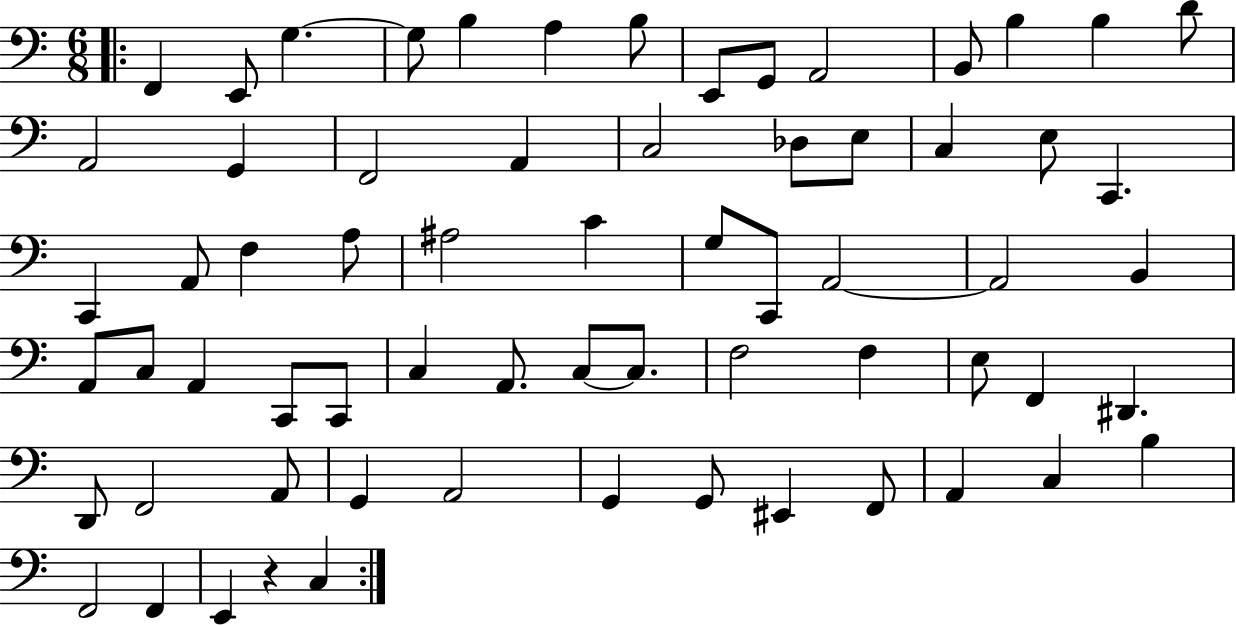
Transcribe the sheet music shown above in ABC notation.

X:1
T:
M:6/8
L:1/8
K:C clef=bass
|: F,,2 E,, G,3- | G, B,2 A,2 B, | E,, G,, A,,4 | B,, B,2 B,2 D |
A,,4 G,,2 | F,,4 A,,2 | C,4 _D, E, | C,2 E, C,,3 |
C,,2 A,, F,2 A, | ^A,4 C2 | G, C,, A,,4- | A,,4 B,,2 |
A,, C, A,,2 C,, C,, | C,2 A,,3/2 C,- C,3/2 | F,4 F,2 | E, F,,2 ^D,,3 |
D,, F,,4 A,, | G,,2 A,,4 | G,,2 G,, ^E,,2 F,, | A,,2 C,2 B,2 |
F,,4 F,,2 | E,,2 z2 C,2 :|